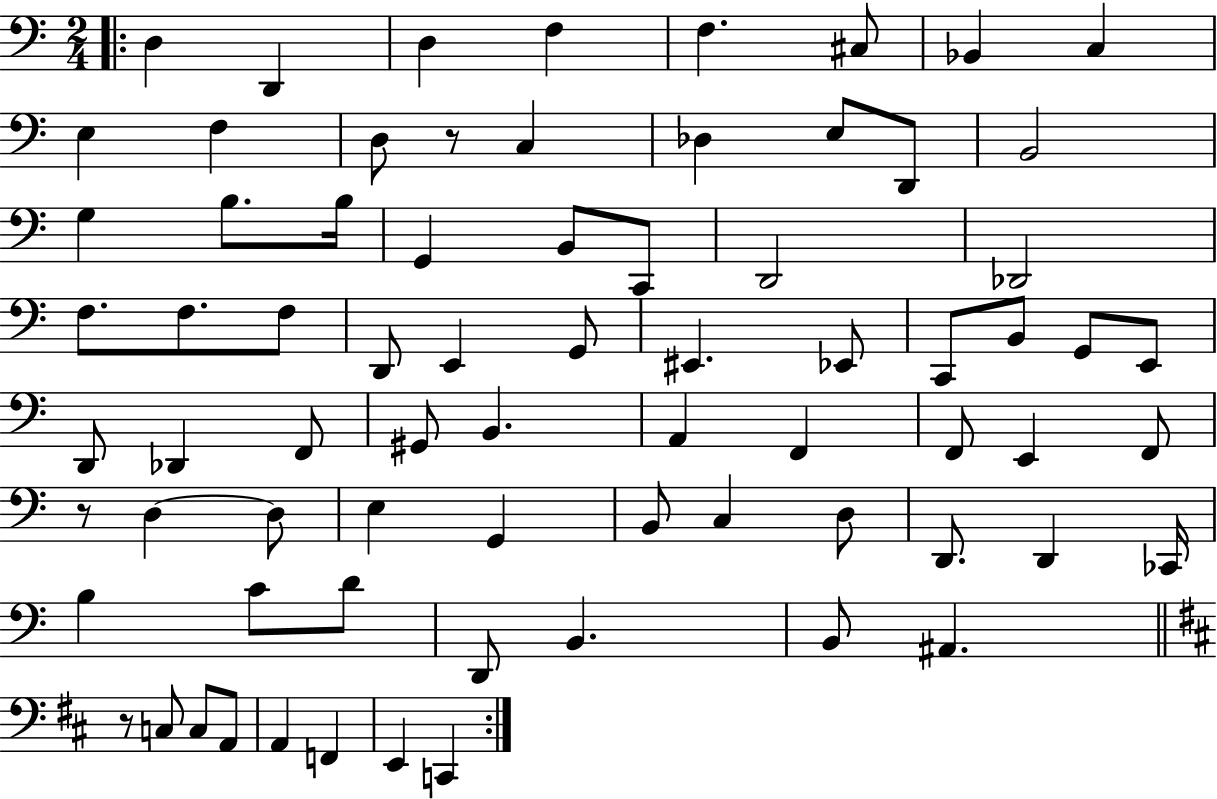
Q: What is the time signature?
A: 2/4